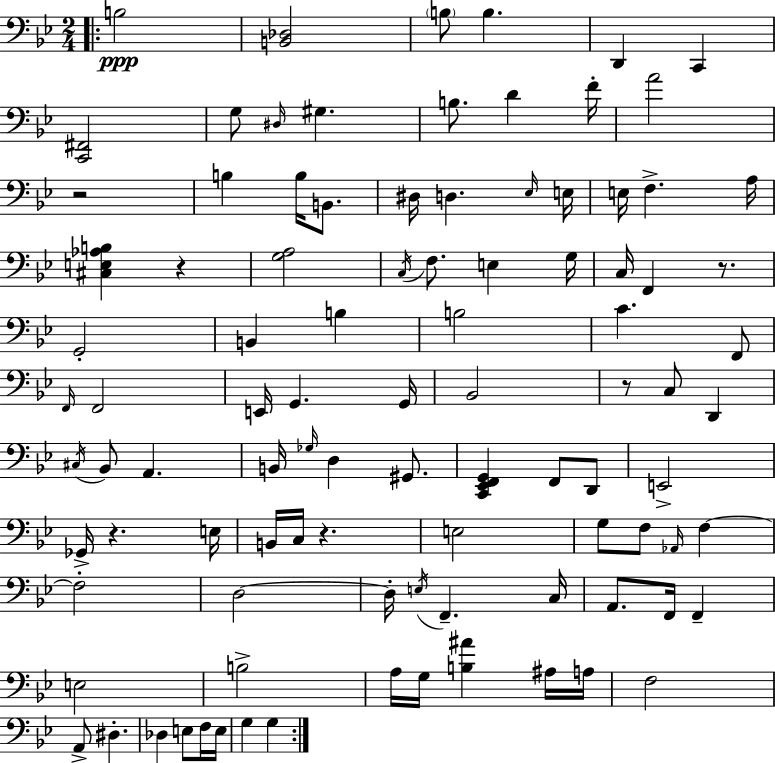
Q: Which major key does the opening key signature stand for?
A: Bb major